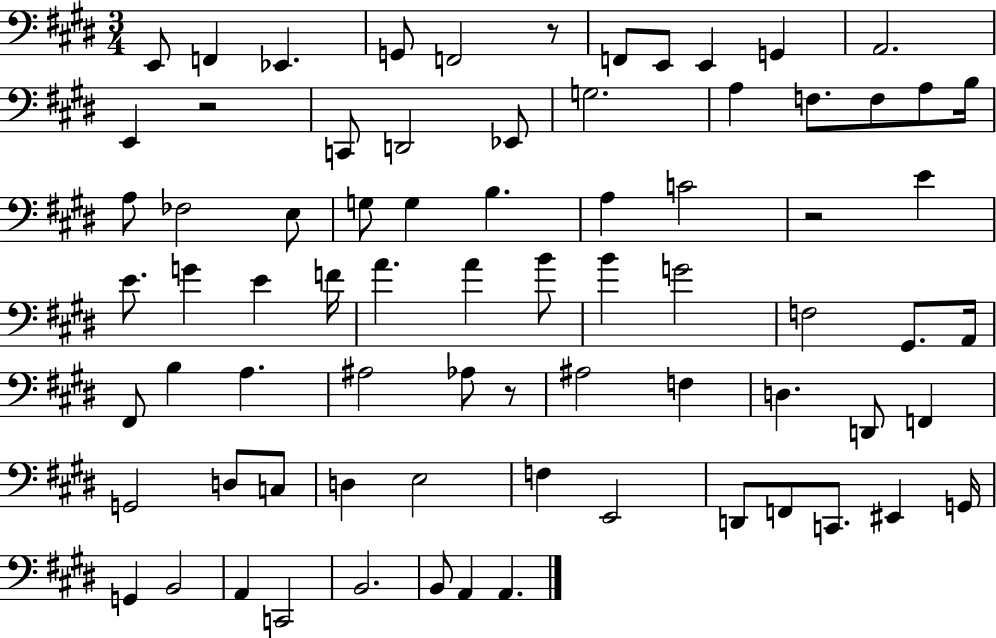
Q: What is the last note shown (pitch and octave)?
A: A2